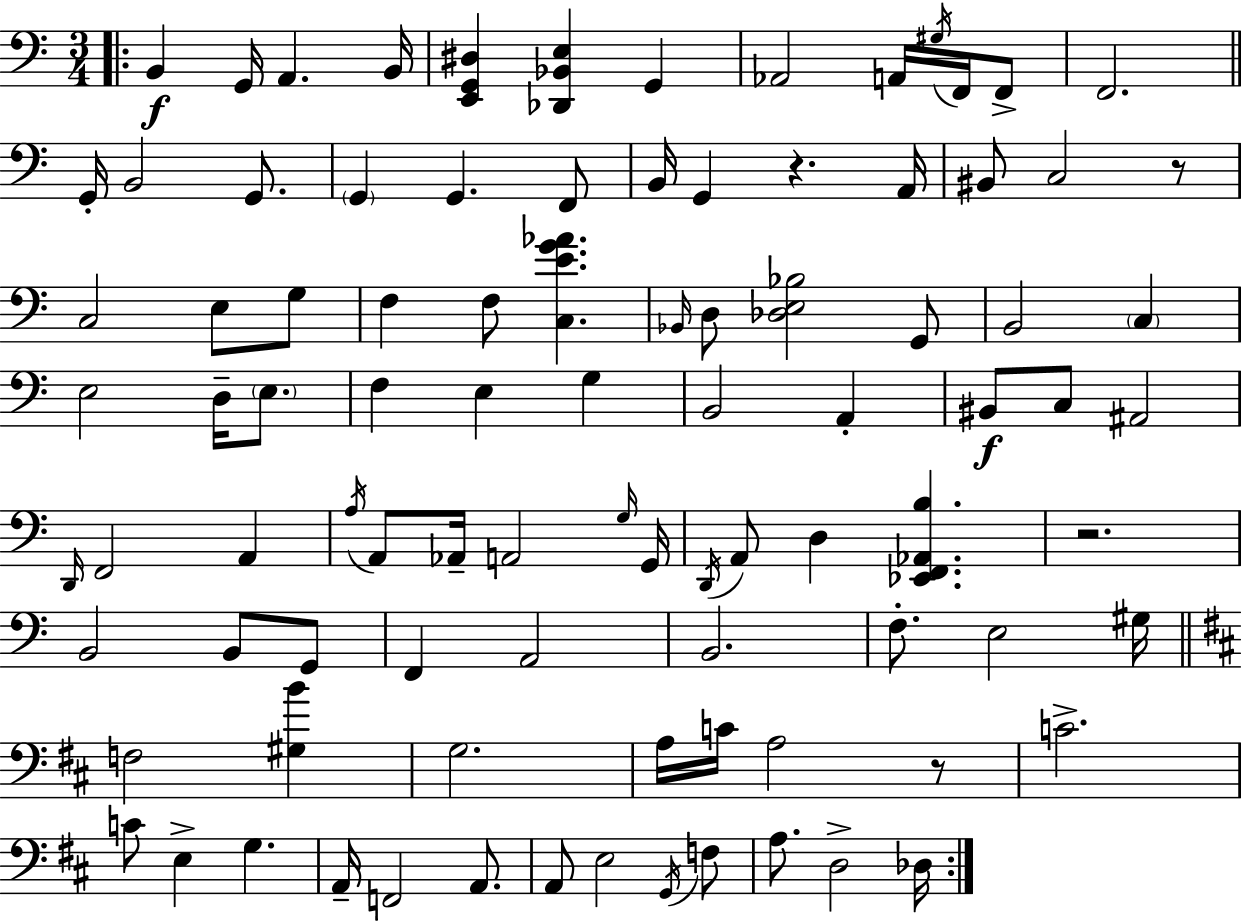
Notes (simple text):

B2/q G2/s A2/q. B2/s [E2,G2,D#3]/q [Db2,Bb2,E3]/q G2/q Ab2/h A2/s {G#3/s} F2/s F2/e F2/h. G2/s B2/h G2/e. G2/q G2/q. F2/e B2/s G2/q R/q. A2/s B#2/e C3/h R/e C3/h E3/e G3/e F3/q F3/e [C3,E4,G4,Ab4]/q. {Bb2/s} D3/e [Db3,E3,Bb3]/h G2/e B2/h C3/q E3/h D3/s E3/e. F3/q E3/q G3/q B2/h A2/q B#2/e C3/e A#2/h {D2/s} F2/h A2/q {A3/s} A2/e Ab2/s A2/h {G3/s} G2/s {D2/s} A2/e D3/q [Eb2,F2,Ab2,B3]/q. R/h. B2/h B2/e G2/e F2/q A2/h B2/h. F3/e. E3/h G#3/s F3/h [G#3,B4]/q G3/h. A3/s C4/s A3/h R/e C4/h. C4/e E3/q G3/q. A2/s F2/h A2/e. A2/e E3/h {G2/s} F3/e A3/e. D3/h Db3/s